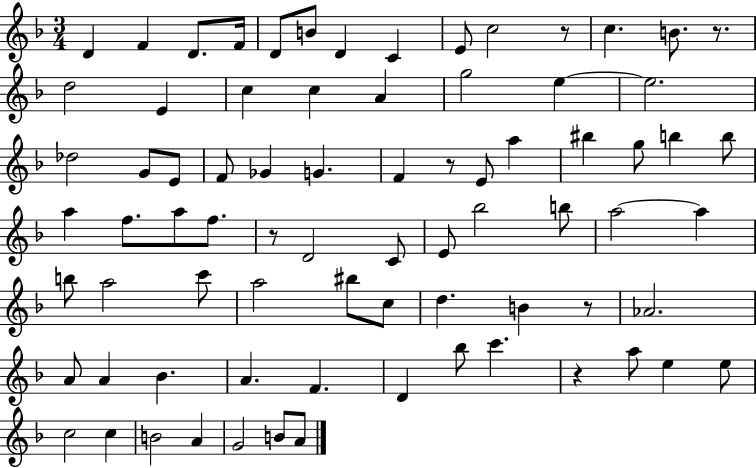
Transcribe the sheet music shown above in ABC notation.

X:1
T:
M:3/4
L:1/8
K:F
D2 F2 D3/2 F/2 | D =B D2 C2 | E c4 z | c3 =B3/2 z3/2 |
d4 E2 | c2 c2 A2 | g4 e2- | e6 |
_d4 G E | F _G2 =G3 | F2 z E a2 | ^b2 g =b2 =b |
a2 f3/2 a f3/2 | z D4 C | E b4 =b | a4- a2 |
=b a4 c' | a4 ^b c | d3 =B2 z | _A6 |
A A2 B3 | A3 F3 | D2 b c'3 | z2 a e2 e |
c4 c2 | =B4 A2 | G4 =B A |]